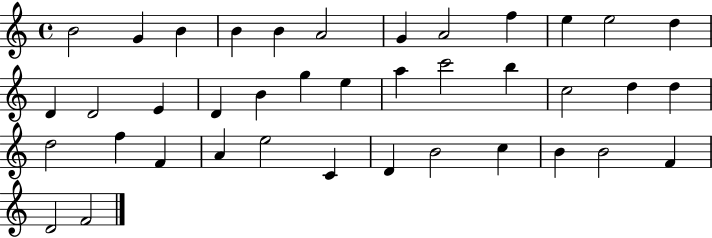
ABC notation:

X:1
T:
M:C
L:1/8
K:C
B4 G2 B2 | B2 B2 A4 | G2 A4 f2 | e2 e4 d2 |
D2 D4 E2 | D2 B2 g2 e2 | a2 c'4 b2 | c4 d2 d2 |
d4 f2 F2 | A2 e4 C2 | D2 B4 c2 | B2 B4 F2 |
D4 F4 |]